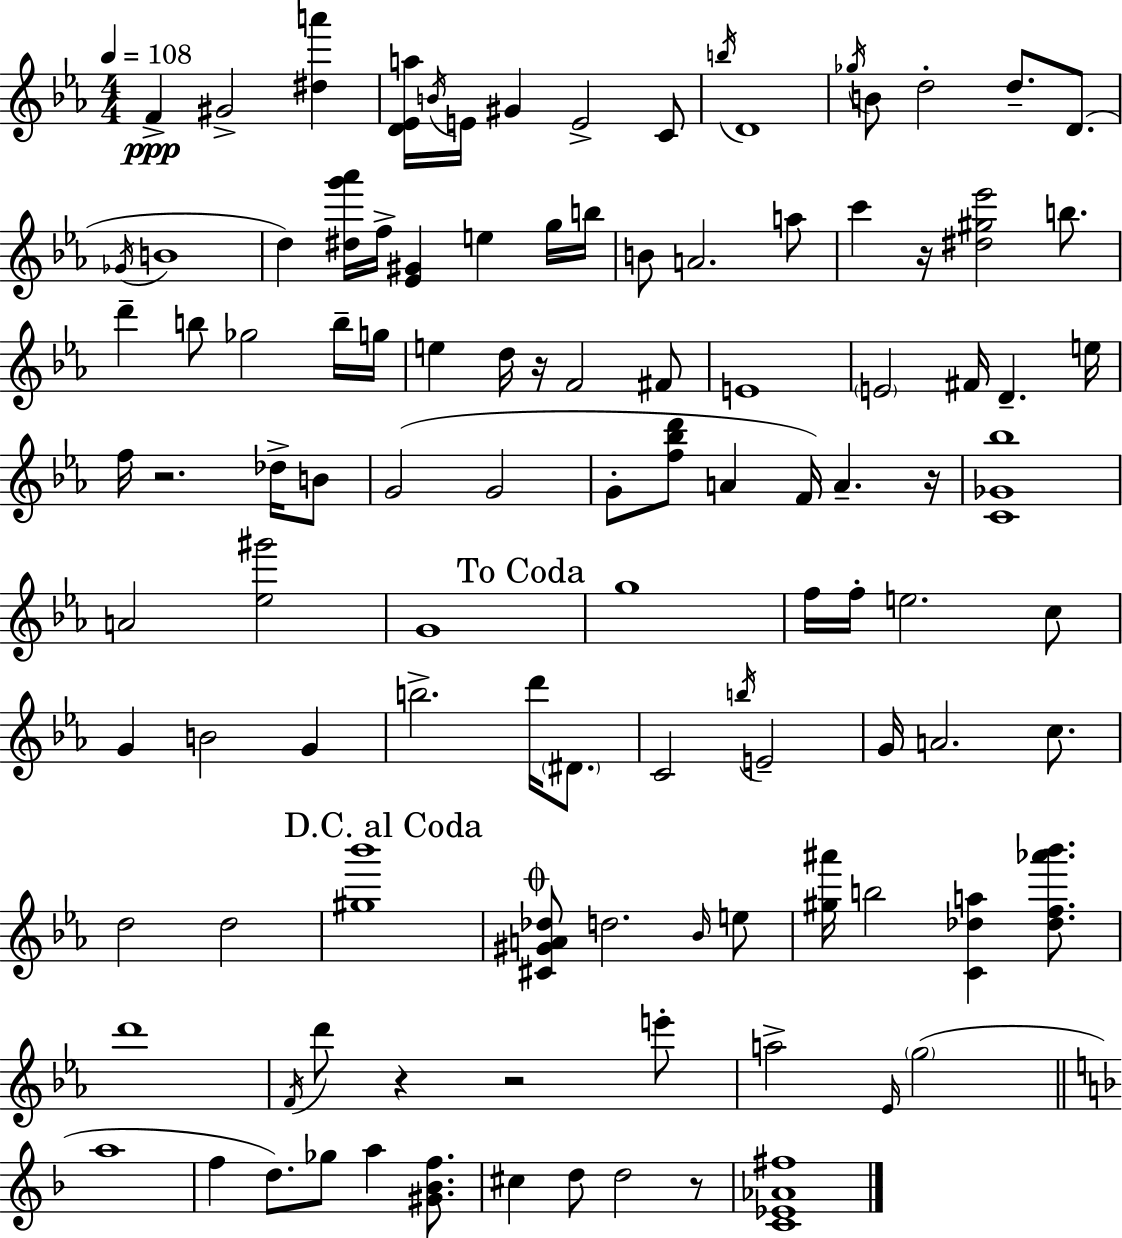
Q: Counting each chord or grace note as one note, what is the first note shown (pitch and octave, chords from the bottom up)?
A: F4